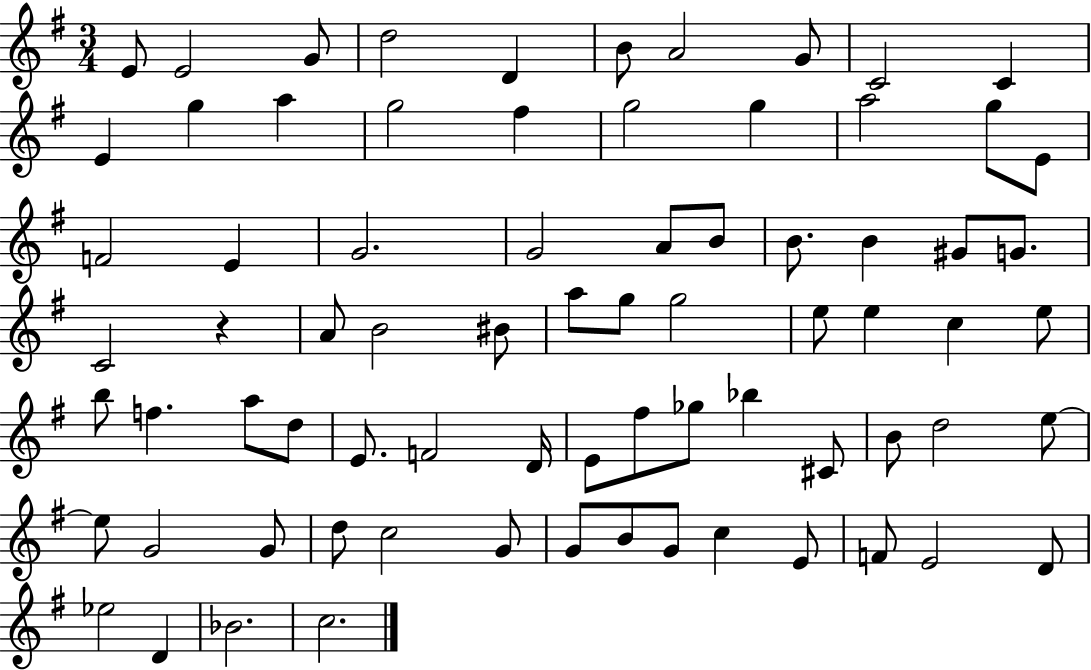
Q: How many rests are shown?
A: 1